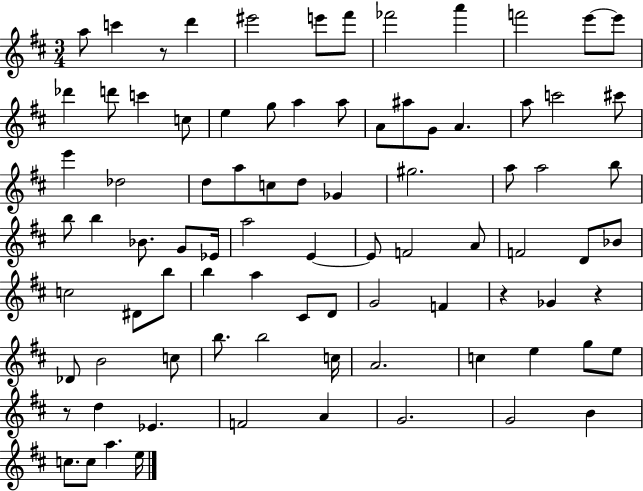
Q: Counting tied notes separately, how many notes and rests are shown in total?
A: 86